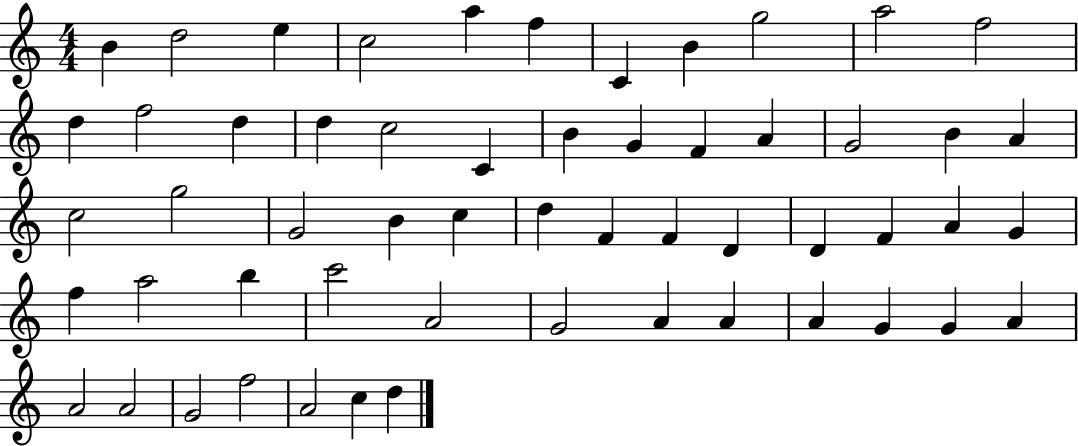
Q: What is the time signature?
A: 4/4